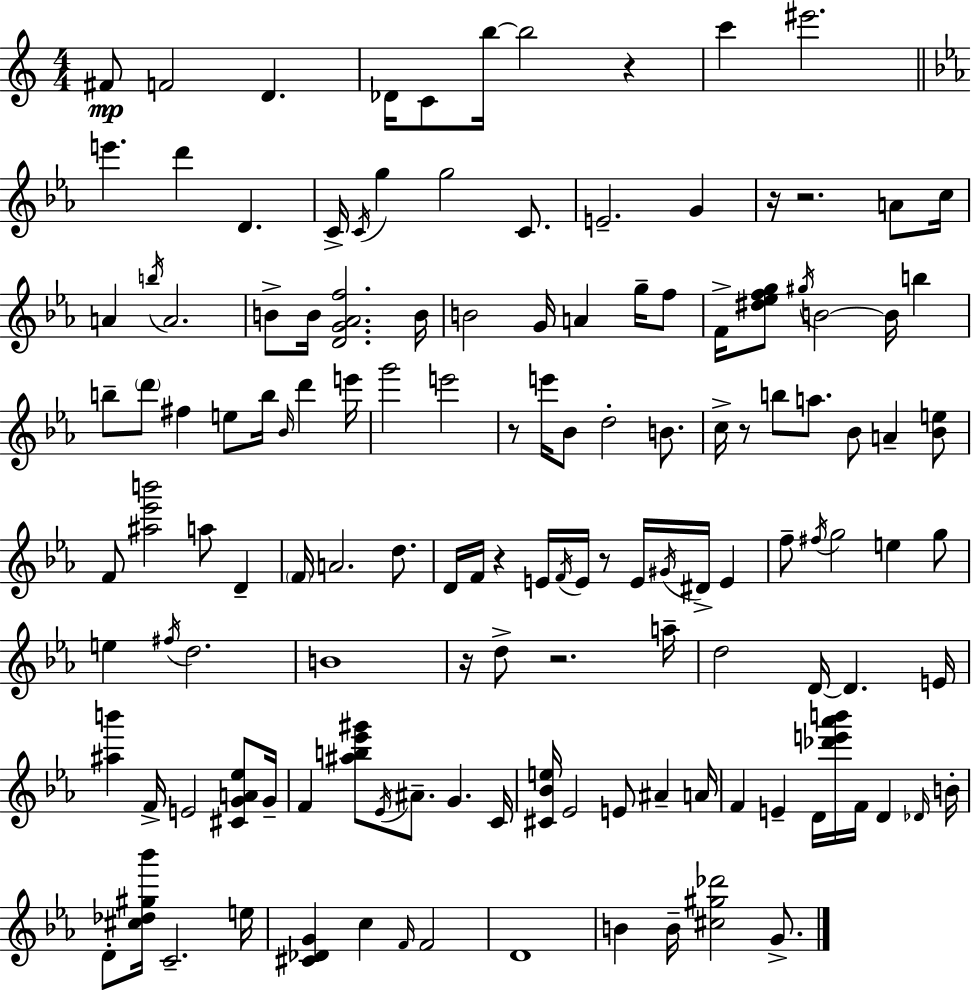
X:1
T:
M:4/4
L:1/8
K:Am
!mp!^F =F4 D3 | _D/2 C b/2- b4 z2 | c'2 ^e'6 ||
K:Cm
=e'3 d'2 D3 | !accent!C/2 {/C/2} g2 g4 C3/2 | !tenuto!=E6 G2 | z/2 z6 =A c/2 |
=A2 {/=b/2} =A6 | !accent!=B =B/2 [DGAf]6 =B/2 | =B4 G/2 =A2 !tenuto!g/2 f | !accent!F/2 [^defg] {/^g/2} =B4- =B/2 =b2 |
!tenuto!=b d' ^f2 =e =b/2 {_B/2} d'2 =e'/2 | g'4 =e'4 | z =e'/2 B .d4 =B3/2 | !accent!c/2 z =b =a3/2 _B !tenuto!=A2 [_B=e] |
F [^ae'=b']4 =a !tenuto!D2 | F/2 =A6 d3/2 | D/2 F/2 z2 =E/2 {/F/2} =E/2 z =E/2 {/^G/2} !accent!^D/2 =E2 | !tenuto!f {/^f/2} g4 =e2 g |
=e2 {/^f/2} d6 | =B8 | z/2 !accent!d z6 !tenuto!=a/2 | d4 D/2- D3 =E/2 |
[^a=b']2 !accent!F/2 =E4 [^CG=A_e] !tenuto!G/2 | F2 [^a=be'^g'] {/E/2} !tenuto!^A3/2 =G3 C/2 | [^CB=e]/2 _E4 =E !tenuto!^A2 =A/2 | F2 !tenuto!=E2 D/2 [_d'=e'a'=b']/2 F/2 =D2 {_D/2} .=B/2 |
.D [^c_d^gb']/2 !tenuto!=C6 =e/2 | [^C_DG]2 =c2 {F/2} F4 | D8 | =B2 !tenuto!=B/2 [^c^g_d']4 !accent!=G3/2 |]